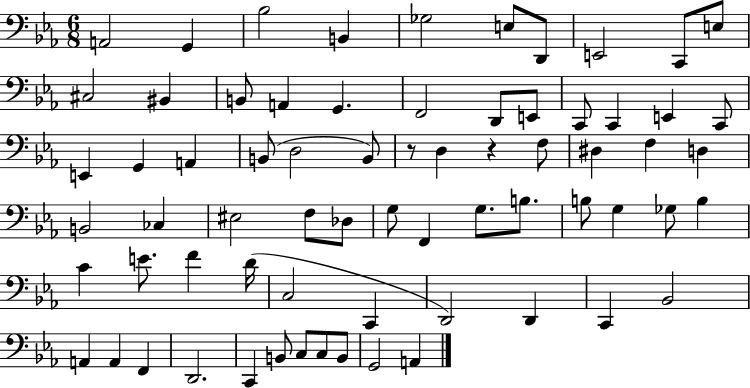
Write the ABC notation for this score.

X:1
T:
M:6/8
L:1/8
K:Eb clef=bass
=A,,4 G,,2 | B,4 =B,,2 | _G,4 =E, D,, | =E,,4 C,, =E, |
^C,4 ^B,,2 | =B,, =A,,2 G,,3 | F,,4 D,, =E,, | C,, C,,2 =E,,2 C,, |
=E,,2 G,,2 =A,,2 | (=B,, D,4 =B,,) | z D,2 z2 F, | ^D,2 F,2 =D,2 |
=B,,4 _C,2 | ^E,4 F, _D, | G, F,,2 G,3/2 =B,3/2 | =B, G,2 _G, =B,2 |
C2 =E3/2 F2 (D/2 | C,4 C,,2 | D,,4) D,,2 | C,,2 B,,4 |
=A,,2 =A,,2 F,,2 | D,,6 | C,,2 =B,, C, C, =B,, | G,,4 =A,,2 |]